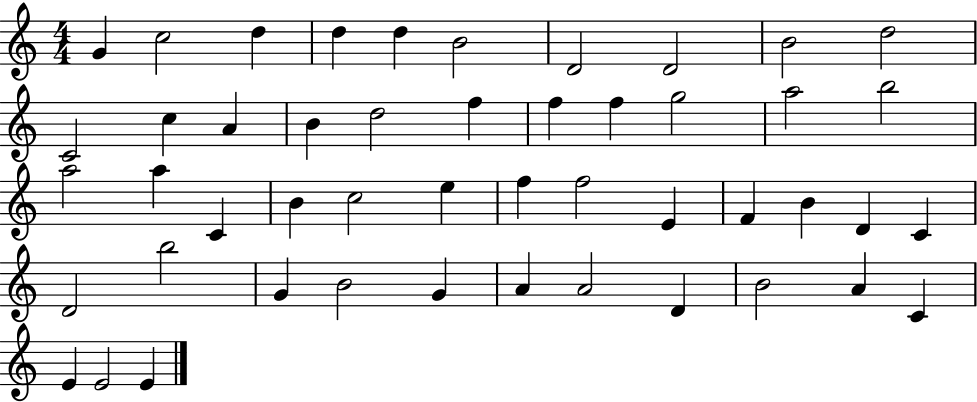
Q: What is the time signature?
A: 4/4